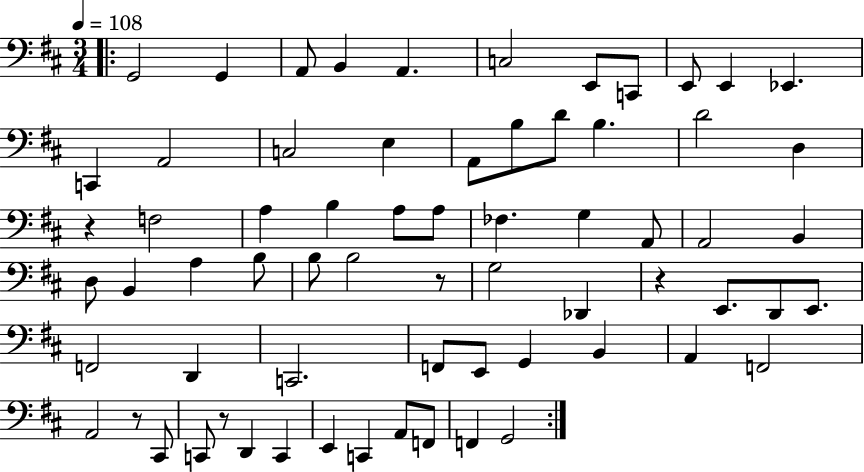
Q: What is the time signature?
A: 3/4